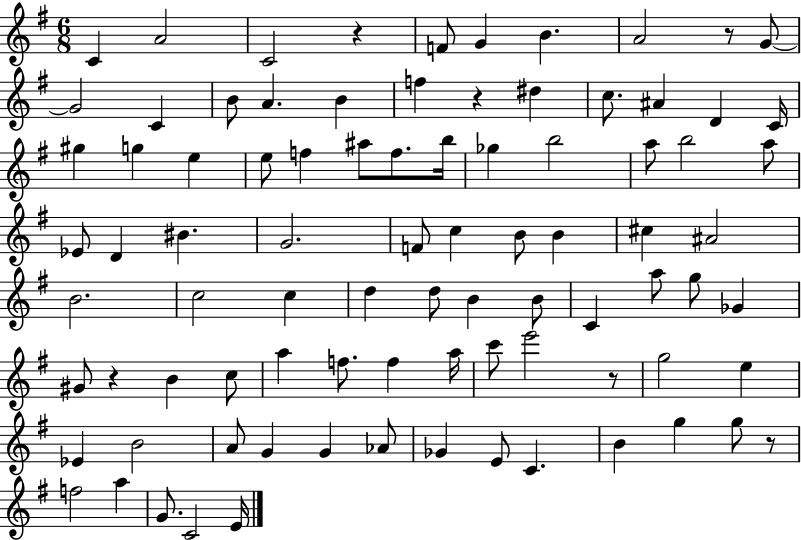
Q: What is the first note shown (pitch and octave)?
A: C4